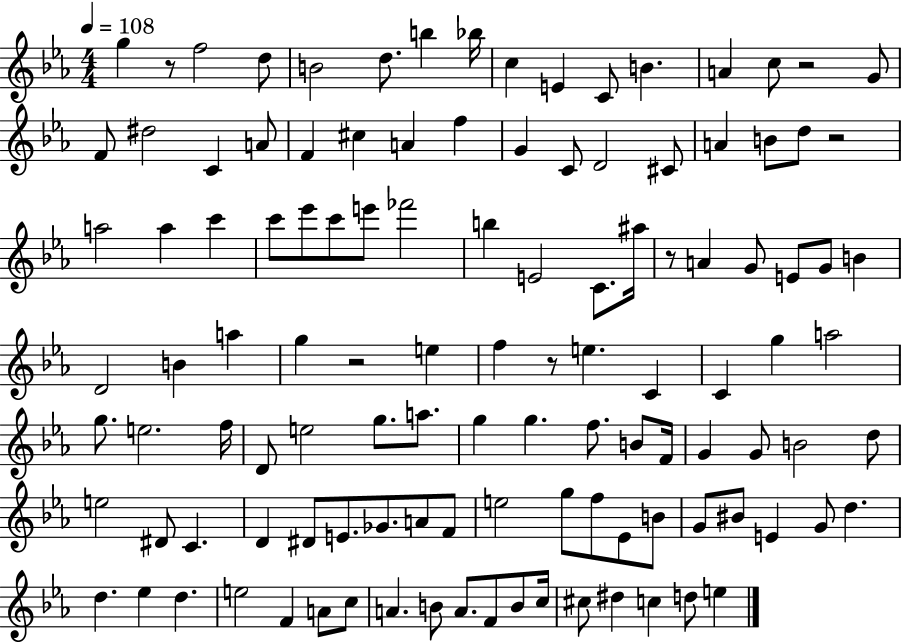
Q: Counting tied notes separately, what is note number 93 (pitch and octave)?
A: D5